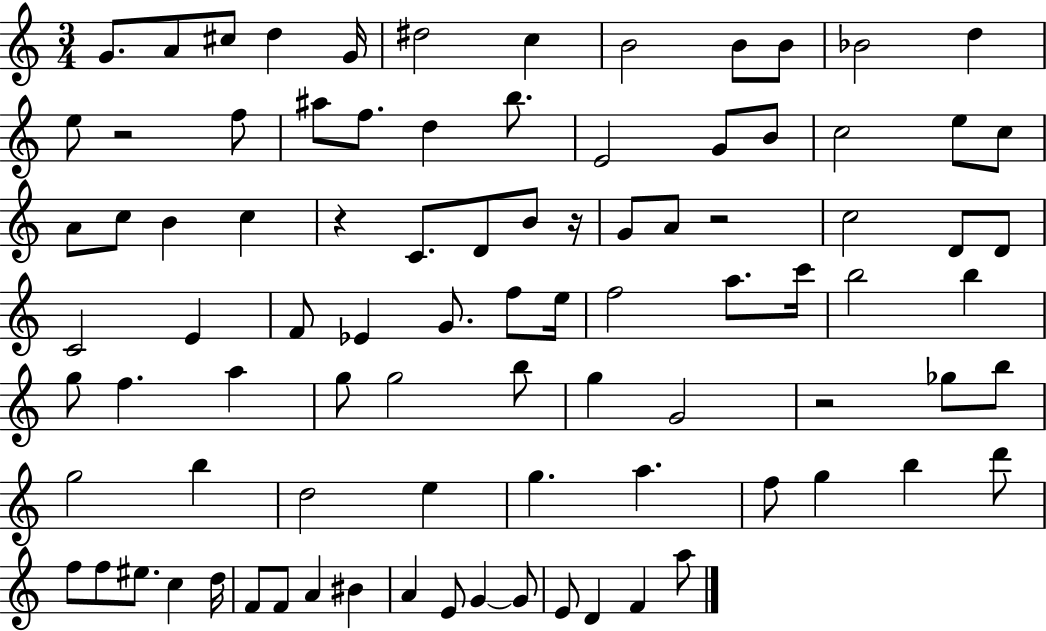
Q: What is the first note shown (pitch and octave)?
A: G4